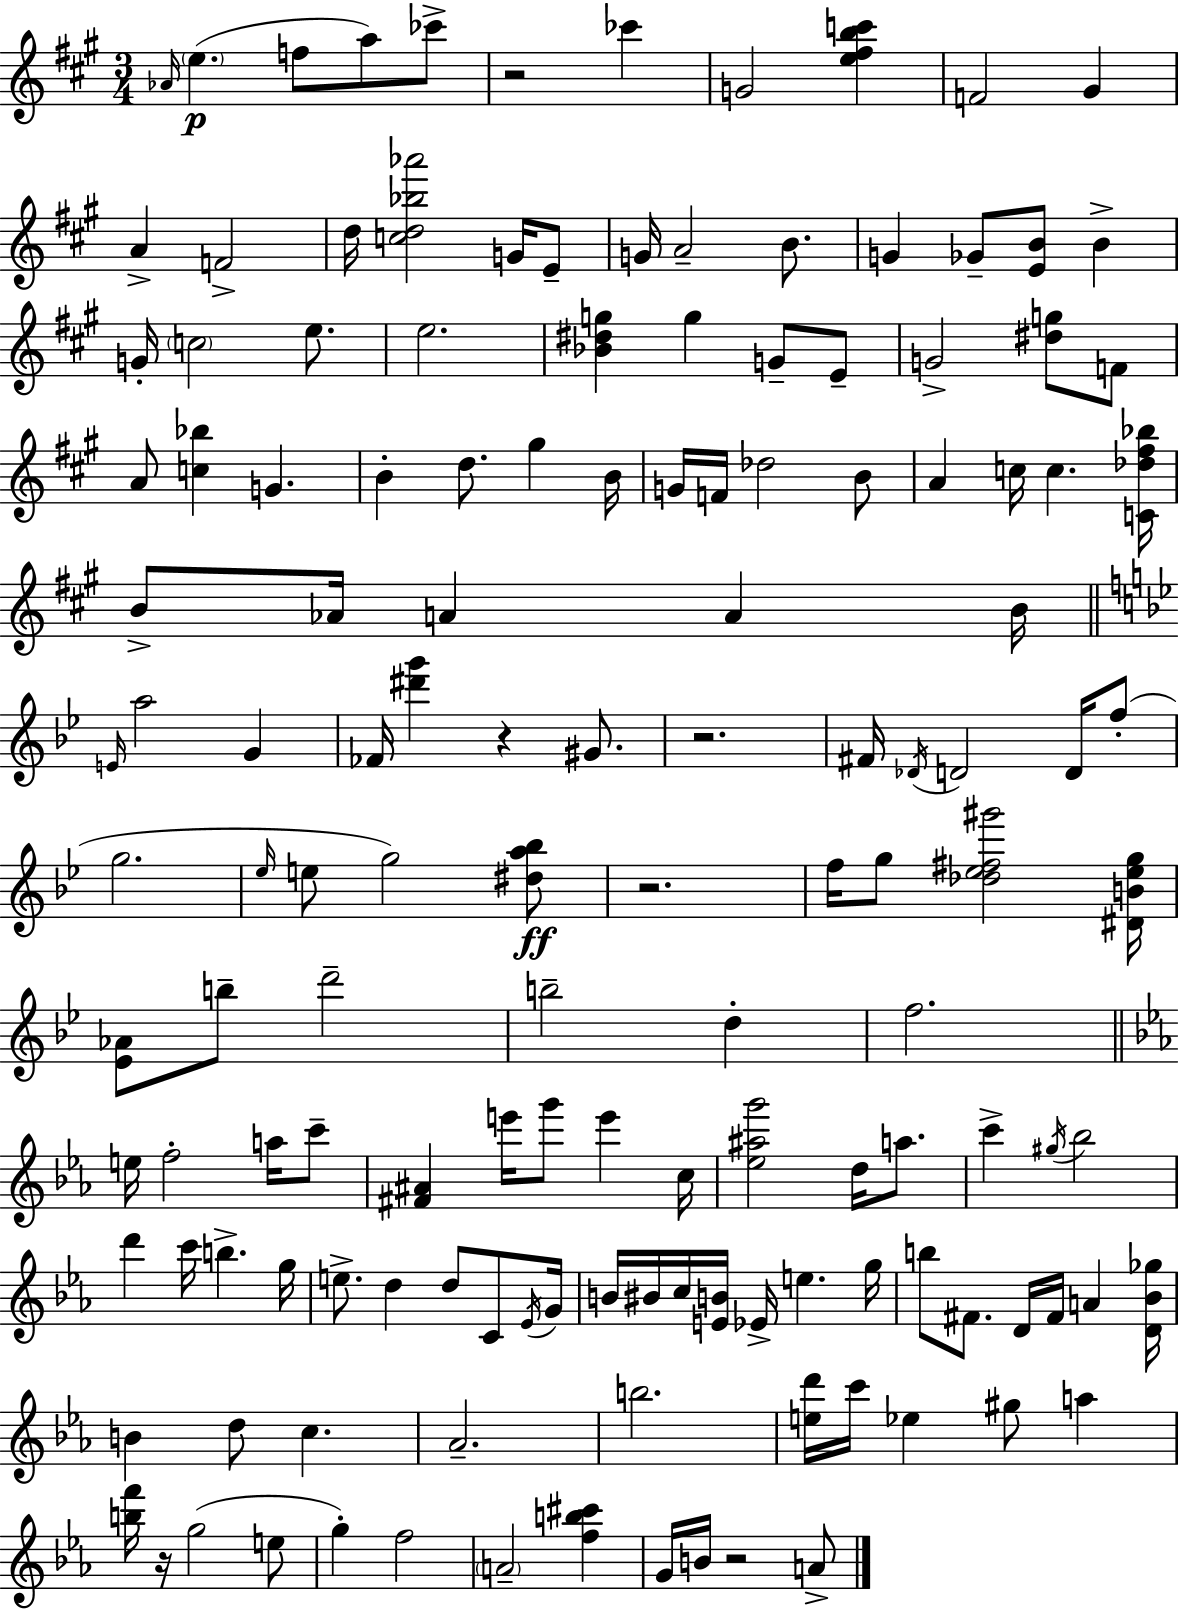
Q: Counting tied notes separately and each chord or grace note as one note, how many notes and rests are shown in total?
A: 144